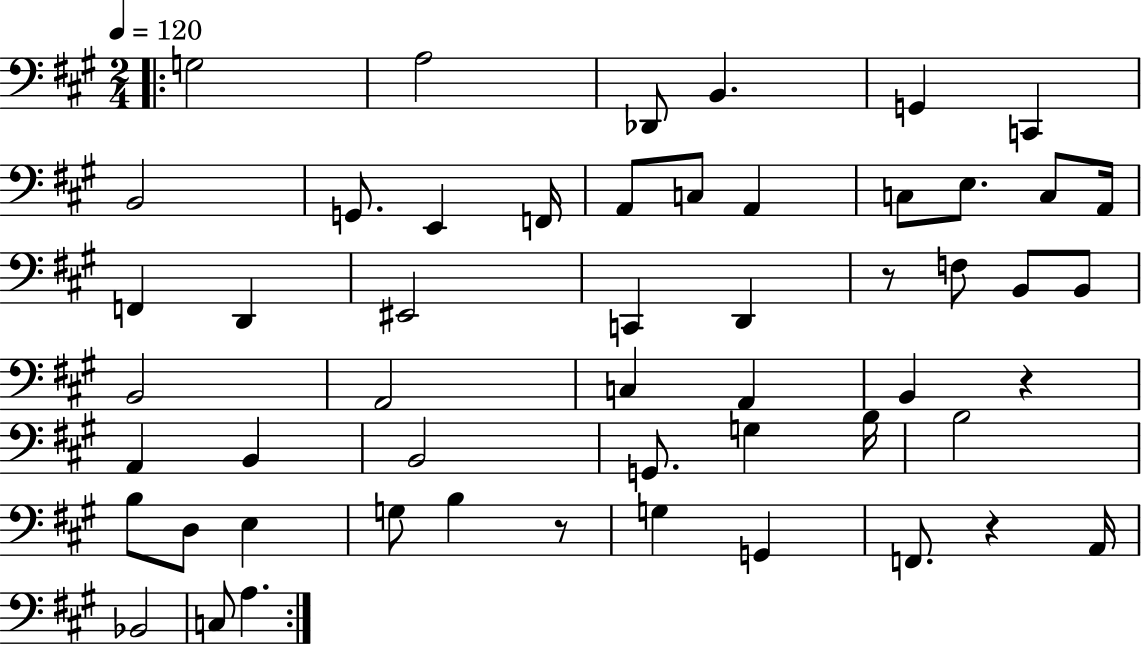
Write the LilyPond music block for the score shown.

{
  \clef bass
  \numericTimeSignature
  \time 2/4
  \key a \major
  \tempo 4 = 120
  \repeat volta 2 { \bar ".|:" g2 | a2 | des,8 b,4. | g,4 c,4 | \break b,2 | g,8. e,4 f,16 | a,8 c8 a,4 | c8 e8. c8 a,16 | \break f,4 d,4 | eis,2 | c,4 d,4 | r8 f8 b,8 b,8 | \break b,2 | a,2 | c4 a,4 | b,4 r4 | \break a,4 b,4 | b,2 | g,8. g4 b16 | b2 | \break b8 d8 e4 | g8 b4 r8 | g4 g,4 | f,8. r4 a,16 | \break bes,2 | c8 a4. | }
}